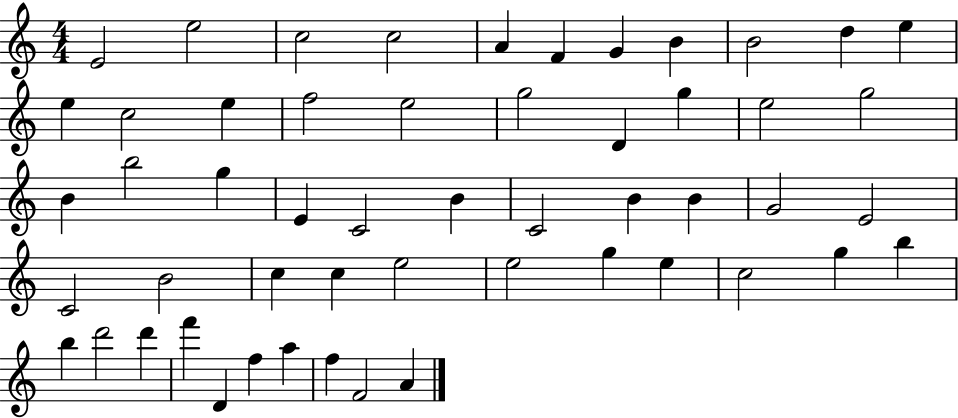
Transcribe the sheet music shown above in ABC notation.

X:1
T:
M:4/4
L:1/8
K:C
E4 e4 | c4 c4 | A2 F2 G2 B2 | B4 d2 e2 |
e2 c4 e2 | f4 e4 | g4 D2 g2 | e4 g4 |
B2 b4 g2 | E2 C4 B2 | C4 B2 B2 | G4 E4 |
C4 B4 | c2 c2 e4 | e4 g2 e2 | c4 g2 b2 |
b2 d'4 d'2 | f'2 D2 f2 a2 | f2 F4 A2 |]